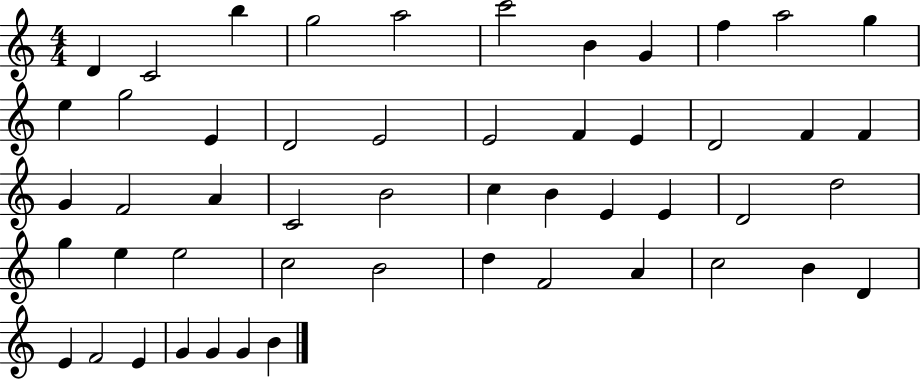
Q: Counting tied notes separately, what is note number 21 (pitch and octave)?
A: F4